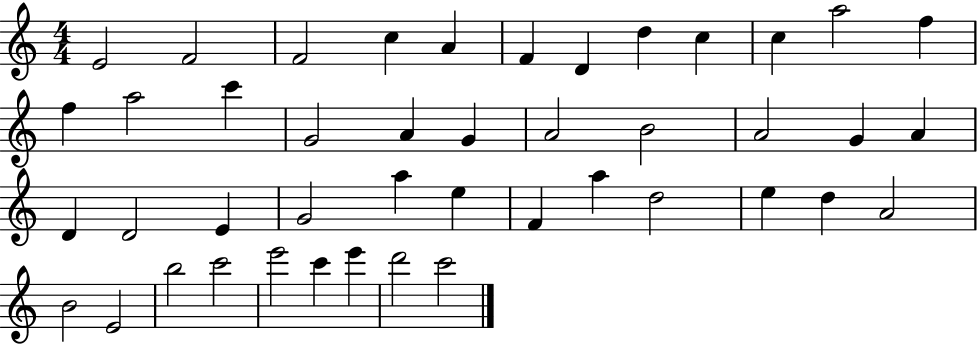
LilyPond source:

{
  \clef treble
  \numericTimeSignature
  \time 4/4
  \key c \major
  e'2 f'2 | f'2 c''4 a'4 | f'4 d'4 d''4 c''4 | c''4 a''2 f''4 | \break f''4 a''2 c'''4 | g'2 a'4 g'4 | a'2 b'2 | a'2 g'4 a'4 | \break d'4 d'2 e'4 | g'2 a''4 e''4 | f'4 a''4 d''2 | e''4 d''4 a'2 | \break b'2 e'2 | b''2 c'''2 | e'''2 c'''4 e'''4 | d'''2 c'''2 | \break \bar "|."
}